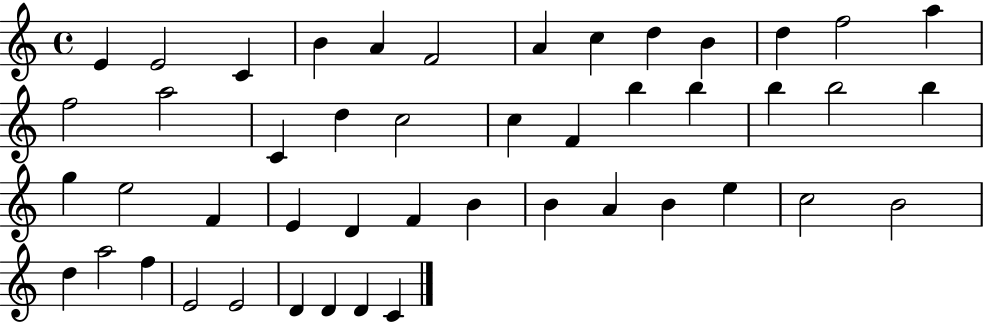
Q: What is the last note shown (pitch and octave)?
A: C4